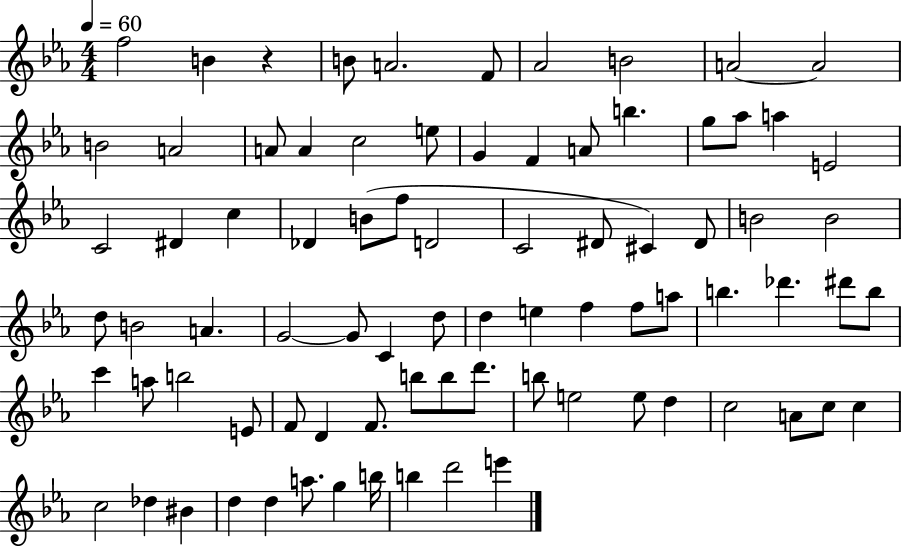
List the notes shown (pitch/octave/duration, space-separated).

F5/h B4/q R/q B4/e A4/h. F4/e Ab4/h B4/h A4/h A4/h B4/h A4/h A4/e A4/q C5/h E5/e G4/q F4/q A4/e B5/q. G5/e Ab5/e A5/q E4/h C4/h D#4/q C5/q Db4/q B4/e F5/e D4/h C4/h D#4/e C#4/q D#4/e B4/h B4/h D5/e B4/h A4/q. G4/h G4/e C4/q D5/e D5/q E5/q F5/q F5/e A5/e B5/q. Db6/q. D#6/e B5/e C6/q A5/e B5/h E4/e F4/e D4/q F4/e. B5/e B5/e D6/e. B5/e E5/h E5/e D5/q C5/h A4/e C5/e C5/q C5/h Db5/q B#4/q D5/q D5/q A5/e. G5/q B5/s B5/q D6/h E6/q